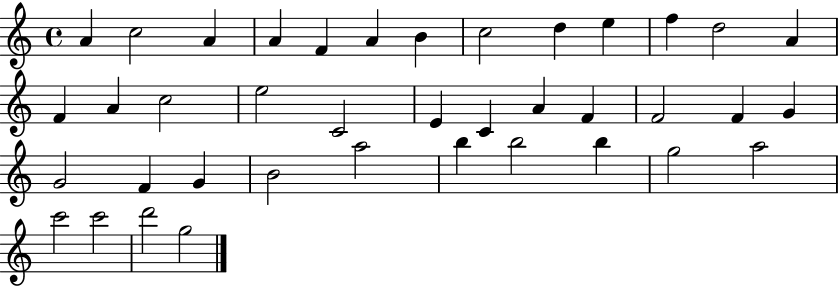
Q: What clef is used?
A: treble